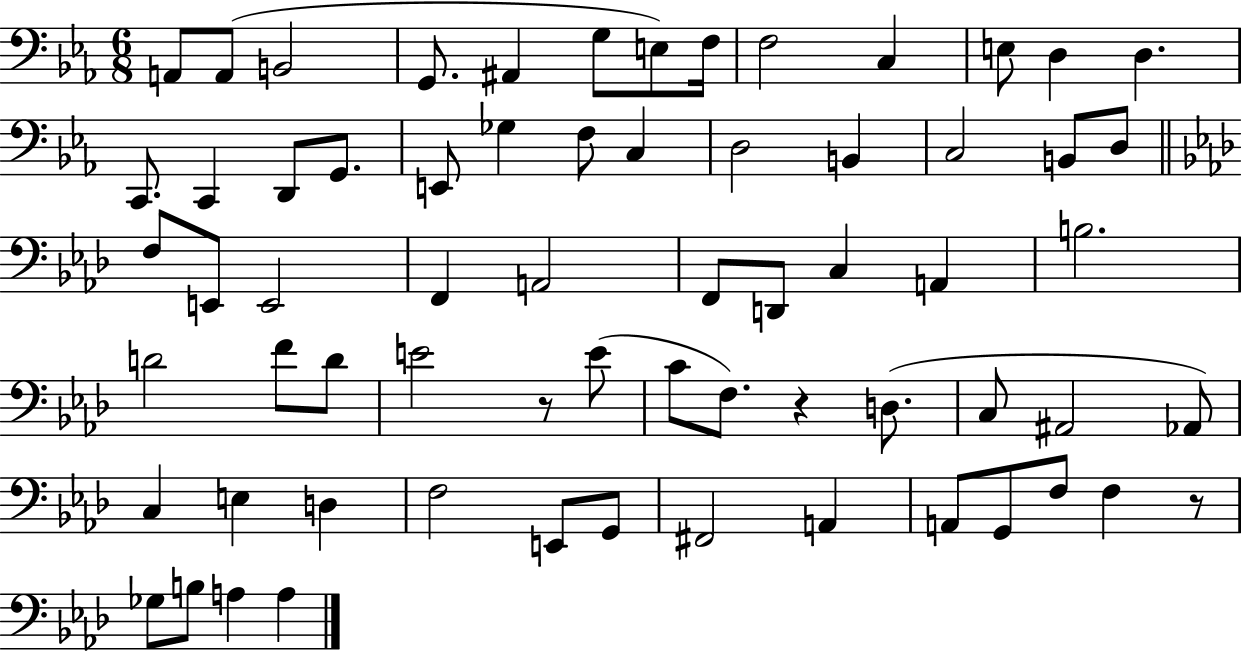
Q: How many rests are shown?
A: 3